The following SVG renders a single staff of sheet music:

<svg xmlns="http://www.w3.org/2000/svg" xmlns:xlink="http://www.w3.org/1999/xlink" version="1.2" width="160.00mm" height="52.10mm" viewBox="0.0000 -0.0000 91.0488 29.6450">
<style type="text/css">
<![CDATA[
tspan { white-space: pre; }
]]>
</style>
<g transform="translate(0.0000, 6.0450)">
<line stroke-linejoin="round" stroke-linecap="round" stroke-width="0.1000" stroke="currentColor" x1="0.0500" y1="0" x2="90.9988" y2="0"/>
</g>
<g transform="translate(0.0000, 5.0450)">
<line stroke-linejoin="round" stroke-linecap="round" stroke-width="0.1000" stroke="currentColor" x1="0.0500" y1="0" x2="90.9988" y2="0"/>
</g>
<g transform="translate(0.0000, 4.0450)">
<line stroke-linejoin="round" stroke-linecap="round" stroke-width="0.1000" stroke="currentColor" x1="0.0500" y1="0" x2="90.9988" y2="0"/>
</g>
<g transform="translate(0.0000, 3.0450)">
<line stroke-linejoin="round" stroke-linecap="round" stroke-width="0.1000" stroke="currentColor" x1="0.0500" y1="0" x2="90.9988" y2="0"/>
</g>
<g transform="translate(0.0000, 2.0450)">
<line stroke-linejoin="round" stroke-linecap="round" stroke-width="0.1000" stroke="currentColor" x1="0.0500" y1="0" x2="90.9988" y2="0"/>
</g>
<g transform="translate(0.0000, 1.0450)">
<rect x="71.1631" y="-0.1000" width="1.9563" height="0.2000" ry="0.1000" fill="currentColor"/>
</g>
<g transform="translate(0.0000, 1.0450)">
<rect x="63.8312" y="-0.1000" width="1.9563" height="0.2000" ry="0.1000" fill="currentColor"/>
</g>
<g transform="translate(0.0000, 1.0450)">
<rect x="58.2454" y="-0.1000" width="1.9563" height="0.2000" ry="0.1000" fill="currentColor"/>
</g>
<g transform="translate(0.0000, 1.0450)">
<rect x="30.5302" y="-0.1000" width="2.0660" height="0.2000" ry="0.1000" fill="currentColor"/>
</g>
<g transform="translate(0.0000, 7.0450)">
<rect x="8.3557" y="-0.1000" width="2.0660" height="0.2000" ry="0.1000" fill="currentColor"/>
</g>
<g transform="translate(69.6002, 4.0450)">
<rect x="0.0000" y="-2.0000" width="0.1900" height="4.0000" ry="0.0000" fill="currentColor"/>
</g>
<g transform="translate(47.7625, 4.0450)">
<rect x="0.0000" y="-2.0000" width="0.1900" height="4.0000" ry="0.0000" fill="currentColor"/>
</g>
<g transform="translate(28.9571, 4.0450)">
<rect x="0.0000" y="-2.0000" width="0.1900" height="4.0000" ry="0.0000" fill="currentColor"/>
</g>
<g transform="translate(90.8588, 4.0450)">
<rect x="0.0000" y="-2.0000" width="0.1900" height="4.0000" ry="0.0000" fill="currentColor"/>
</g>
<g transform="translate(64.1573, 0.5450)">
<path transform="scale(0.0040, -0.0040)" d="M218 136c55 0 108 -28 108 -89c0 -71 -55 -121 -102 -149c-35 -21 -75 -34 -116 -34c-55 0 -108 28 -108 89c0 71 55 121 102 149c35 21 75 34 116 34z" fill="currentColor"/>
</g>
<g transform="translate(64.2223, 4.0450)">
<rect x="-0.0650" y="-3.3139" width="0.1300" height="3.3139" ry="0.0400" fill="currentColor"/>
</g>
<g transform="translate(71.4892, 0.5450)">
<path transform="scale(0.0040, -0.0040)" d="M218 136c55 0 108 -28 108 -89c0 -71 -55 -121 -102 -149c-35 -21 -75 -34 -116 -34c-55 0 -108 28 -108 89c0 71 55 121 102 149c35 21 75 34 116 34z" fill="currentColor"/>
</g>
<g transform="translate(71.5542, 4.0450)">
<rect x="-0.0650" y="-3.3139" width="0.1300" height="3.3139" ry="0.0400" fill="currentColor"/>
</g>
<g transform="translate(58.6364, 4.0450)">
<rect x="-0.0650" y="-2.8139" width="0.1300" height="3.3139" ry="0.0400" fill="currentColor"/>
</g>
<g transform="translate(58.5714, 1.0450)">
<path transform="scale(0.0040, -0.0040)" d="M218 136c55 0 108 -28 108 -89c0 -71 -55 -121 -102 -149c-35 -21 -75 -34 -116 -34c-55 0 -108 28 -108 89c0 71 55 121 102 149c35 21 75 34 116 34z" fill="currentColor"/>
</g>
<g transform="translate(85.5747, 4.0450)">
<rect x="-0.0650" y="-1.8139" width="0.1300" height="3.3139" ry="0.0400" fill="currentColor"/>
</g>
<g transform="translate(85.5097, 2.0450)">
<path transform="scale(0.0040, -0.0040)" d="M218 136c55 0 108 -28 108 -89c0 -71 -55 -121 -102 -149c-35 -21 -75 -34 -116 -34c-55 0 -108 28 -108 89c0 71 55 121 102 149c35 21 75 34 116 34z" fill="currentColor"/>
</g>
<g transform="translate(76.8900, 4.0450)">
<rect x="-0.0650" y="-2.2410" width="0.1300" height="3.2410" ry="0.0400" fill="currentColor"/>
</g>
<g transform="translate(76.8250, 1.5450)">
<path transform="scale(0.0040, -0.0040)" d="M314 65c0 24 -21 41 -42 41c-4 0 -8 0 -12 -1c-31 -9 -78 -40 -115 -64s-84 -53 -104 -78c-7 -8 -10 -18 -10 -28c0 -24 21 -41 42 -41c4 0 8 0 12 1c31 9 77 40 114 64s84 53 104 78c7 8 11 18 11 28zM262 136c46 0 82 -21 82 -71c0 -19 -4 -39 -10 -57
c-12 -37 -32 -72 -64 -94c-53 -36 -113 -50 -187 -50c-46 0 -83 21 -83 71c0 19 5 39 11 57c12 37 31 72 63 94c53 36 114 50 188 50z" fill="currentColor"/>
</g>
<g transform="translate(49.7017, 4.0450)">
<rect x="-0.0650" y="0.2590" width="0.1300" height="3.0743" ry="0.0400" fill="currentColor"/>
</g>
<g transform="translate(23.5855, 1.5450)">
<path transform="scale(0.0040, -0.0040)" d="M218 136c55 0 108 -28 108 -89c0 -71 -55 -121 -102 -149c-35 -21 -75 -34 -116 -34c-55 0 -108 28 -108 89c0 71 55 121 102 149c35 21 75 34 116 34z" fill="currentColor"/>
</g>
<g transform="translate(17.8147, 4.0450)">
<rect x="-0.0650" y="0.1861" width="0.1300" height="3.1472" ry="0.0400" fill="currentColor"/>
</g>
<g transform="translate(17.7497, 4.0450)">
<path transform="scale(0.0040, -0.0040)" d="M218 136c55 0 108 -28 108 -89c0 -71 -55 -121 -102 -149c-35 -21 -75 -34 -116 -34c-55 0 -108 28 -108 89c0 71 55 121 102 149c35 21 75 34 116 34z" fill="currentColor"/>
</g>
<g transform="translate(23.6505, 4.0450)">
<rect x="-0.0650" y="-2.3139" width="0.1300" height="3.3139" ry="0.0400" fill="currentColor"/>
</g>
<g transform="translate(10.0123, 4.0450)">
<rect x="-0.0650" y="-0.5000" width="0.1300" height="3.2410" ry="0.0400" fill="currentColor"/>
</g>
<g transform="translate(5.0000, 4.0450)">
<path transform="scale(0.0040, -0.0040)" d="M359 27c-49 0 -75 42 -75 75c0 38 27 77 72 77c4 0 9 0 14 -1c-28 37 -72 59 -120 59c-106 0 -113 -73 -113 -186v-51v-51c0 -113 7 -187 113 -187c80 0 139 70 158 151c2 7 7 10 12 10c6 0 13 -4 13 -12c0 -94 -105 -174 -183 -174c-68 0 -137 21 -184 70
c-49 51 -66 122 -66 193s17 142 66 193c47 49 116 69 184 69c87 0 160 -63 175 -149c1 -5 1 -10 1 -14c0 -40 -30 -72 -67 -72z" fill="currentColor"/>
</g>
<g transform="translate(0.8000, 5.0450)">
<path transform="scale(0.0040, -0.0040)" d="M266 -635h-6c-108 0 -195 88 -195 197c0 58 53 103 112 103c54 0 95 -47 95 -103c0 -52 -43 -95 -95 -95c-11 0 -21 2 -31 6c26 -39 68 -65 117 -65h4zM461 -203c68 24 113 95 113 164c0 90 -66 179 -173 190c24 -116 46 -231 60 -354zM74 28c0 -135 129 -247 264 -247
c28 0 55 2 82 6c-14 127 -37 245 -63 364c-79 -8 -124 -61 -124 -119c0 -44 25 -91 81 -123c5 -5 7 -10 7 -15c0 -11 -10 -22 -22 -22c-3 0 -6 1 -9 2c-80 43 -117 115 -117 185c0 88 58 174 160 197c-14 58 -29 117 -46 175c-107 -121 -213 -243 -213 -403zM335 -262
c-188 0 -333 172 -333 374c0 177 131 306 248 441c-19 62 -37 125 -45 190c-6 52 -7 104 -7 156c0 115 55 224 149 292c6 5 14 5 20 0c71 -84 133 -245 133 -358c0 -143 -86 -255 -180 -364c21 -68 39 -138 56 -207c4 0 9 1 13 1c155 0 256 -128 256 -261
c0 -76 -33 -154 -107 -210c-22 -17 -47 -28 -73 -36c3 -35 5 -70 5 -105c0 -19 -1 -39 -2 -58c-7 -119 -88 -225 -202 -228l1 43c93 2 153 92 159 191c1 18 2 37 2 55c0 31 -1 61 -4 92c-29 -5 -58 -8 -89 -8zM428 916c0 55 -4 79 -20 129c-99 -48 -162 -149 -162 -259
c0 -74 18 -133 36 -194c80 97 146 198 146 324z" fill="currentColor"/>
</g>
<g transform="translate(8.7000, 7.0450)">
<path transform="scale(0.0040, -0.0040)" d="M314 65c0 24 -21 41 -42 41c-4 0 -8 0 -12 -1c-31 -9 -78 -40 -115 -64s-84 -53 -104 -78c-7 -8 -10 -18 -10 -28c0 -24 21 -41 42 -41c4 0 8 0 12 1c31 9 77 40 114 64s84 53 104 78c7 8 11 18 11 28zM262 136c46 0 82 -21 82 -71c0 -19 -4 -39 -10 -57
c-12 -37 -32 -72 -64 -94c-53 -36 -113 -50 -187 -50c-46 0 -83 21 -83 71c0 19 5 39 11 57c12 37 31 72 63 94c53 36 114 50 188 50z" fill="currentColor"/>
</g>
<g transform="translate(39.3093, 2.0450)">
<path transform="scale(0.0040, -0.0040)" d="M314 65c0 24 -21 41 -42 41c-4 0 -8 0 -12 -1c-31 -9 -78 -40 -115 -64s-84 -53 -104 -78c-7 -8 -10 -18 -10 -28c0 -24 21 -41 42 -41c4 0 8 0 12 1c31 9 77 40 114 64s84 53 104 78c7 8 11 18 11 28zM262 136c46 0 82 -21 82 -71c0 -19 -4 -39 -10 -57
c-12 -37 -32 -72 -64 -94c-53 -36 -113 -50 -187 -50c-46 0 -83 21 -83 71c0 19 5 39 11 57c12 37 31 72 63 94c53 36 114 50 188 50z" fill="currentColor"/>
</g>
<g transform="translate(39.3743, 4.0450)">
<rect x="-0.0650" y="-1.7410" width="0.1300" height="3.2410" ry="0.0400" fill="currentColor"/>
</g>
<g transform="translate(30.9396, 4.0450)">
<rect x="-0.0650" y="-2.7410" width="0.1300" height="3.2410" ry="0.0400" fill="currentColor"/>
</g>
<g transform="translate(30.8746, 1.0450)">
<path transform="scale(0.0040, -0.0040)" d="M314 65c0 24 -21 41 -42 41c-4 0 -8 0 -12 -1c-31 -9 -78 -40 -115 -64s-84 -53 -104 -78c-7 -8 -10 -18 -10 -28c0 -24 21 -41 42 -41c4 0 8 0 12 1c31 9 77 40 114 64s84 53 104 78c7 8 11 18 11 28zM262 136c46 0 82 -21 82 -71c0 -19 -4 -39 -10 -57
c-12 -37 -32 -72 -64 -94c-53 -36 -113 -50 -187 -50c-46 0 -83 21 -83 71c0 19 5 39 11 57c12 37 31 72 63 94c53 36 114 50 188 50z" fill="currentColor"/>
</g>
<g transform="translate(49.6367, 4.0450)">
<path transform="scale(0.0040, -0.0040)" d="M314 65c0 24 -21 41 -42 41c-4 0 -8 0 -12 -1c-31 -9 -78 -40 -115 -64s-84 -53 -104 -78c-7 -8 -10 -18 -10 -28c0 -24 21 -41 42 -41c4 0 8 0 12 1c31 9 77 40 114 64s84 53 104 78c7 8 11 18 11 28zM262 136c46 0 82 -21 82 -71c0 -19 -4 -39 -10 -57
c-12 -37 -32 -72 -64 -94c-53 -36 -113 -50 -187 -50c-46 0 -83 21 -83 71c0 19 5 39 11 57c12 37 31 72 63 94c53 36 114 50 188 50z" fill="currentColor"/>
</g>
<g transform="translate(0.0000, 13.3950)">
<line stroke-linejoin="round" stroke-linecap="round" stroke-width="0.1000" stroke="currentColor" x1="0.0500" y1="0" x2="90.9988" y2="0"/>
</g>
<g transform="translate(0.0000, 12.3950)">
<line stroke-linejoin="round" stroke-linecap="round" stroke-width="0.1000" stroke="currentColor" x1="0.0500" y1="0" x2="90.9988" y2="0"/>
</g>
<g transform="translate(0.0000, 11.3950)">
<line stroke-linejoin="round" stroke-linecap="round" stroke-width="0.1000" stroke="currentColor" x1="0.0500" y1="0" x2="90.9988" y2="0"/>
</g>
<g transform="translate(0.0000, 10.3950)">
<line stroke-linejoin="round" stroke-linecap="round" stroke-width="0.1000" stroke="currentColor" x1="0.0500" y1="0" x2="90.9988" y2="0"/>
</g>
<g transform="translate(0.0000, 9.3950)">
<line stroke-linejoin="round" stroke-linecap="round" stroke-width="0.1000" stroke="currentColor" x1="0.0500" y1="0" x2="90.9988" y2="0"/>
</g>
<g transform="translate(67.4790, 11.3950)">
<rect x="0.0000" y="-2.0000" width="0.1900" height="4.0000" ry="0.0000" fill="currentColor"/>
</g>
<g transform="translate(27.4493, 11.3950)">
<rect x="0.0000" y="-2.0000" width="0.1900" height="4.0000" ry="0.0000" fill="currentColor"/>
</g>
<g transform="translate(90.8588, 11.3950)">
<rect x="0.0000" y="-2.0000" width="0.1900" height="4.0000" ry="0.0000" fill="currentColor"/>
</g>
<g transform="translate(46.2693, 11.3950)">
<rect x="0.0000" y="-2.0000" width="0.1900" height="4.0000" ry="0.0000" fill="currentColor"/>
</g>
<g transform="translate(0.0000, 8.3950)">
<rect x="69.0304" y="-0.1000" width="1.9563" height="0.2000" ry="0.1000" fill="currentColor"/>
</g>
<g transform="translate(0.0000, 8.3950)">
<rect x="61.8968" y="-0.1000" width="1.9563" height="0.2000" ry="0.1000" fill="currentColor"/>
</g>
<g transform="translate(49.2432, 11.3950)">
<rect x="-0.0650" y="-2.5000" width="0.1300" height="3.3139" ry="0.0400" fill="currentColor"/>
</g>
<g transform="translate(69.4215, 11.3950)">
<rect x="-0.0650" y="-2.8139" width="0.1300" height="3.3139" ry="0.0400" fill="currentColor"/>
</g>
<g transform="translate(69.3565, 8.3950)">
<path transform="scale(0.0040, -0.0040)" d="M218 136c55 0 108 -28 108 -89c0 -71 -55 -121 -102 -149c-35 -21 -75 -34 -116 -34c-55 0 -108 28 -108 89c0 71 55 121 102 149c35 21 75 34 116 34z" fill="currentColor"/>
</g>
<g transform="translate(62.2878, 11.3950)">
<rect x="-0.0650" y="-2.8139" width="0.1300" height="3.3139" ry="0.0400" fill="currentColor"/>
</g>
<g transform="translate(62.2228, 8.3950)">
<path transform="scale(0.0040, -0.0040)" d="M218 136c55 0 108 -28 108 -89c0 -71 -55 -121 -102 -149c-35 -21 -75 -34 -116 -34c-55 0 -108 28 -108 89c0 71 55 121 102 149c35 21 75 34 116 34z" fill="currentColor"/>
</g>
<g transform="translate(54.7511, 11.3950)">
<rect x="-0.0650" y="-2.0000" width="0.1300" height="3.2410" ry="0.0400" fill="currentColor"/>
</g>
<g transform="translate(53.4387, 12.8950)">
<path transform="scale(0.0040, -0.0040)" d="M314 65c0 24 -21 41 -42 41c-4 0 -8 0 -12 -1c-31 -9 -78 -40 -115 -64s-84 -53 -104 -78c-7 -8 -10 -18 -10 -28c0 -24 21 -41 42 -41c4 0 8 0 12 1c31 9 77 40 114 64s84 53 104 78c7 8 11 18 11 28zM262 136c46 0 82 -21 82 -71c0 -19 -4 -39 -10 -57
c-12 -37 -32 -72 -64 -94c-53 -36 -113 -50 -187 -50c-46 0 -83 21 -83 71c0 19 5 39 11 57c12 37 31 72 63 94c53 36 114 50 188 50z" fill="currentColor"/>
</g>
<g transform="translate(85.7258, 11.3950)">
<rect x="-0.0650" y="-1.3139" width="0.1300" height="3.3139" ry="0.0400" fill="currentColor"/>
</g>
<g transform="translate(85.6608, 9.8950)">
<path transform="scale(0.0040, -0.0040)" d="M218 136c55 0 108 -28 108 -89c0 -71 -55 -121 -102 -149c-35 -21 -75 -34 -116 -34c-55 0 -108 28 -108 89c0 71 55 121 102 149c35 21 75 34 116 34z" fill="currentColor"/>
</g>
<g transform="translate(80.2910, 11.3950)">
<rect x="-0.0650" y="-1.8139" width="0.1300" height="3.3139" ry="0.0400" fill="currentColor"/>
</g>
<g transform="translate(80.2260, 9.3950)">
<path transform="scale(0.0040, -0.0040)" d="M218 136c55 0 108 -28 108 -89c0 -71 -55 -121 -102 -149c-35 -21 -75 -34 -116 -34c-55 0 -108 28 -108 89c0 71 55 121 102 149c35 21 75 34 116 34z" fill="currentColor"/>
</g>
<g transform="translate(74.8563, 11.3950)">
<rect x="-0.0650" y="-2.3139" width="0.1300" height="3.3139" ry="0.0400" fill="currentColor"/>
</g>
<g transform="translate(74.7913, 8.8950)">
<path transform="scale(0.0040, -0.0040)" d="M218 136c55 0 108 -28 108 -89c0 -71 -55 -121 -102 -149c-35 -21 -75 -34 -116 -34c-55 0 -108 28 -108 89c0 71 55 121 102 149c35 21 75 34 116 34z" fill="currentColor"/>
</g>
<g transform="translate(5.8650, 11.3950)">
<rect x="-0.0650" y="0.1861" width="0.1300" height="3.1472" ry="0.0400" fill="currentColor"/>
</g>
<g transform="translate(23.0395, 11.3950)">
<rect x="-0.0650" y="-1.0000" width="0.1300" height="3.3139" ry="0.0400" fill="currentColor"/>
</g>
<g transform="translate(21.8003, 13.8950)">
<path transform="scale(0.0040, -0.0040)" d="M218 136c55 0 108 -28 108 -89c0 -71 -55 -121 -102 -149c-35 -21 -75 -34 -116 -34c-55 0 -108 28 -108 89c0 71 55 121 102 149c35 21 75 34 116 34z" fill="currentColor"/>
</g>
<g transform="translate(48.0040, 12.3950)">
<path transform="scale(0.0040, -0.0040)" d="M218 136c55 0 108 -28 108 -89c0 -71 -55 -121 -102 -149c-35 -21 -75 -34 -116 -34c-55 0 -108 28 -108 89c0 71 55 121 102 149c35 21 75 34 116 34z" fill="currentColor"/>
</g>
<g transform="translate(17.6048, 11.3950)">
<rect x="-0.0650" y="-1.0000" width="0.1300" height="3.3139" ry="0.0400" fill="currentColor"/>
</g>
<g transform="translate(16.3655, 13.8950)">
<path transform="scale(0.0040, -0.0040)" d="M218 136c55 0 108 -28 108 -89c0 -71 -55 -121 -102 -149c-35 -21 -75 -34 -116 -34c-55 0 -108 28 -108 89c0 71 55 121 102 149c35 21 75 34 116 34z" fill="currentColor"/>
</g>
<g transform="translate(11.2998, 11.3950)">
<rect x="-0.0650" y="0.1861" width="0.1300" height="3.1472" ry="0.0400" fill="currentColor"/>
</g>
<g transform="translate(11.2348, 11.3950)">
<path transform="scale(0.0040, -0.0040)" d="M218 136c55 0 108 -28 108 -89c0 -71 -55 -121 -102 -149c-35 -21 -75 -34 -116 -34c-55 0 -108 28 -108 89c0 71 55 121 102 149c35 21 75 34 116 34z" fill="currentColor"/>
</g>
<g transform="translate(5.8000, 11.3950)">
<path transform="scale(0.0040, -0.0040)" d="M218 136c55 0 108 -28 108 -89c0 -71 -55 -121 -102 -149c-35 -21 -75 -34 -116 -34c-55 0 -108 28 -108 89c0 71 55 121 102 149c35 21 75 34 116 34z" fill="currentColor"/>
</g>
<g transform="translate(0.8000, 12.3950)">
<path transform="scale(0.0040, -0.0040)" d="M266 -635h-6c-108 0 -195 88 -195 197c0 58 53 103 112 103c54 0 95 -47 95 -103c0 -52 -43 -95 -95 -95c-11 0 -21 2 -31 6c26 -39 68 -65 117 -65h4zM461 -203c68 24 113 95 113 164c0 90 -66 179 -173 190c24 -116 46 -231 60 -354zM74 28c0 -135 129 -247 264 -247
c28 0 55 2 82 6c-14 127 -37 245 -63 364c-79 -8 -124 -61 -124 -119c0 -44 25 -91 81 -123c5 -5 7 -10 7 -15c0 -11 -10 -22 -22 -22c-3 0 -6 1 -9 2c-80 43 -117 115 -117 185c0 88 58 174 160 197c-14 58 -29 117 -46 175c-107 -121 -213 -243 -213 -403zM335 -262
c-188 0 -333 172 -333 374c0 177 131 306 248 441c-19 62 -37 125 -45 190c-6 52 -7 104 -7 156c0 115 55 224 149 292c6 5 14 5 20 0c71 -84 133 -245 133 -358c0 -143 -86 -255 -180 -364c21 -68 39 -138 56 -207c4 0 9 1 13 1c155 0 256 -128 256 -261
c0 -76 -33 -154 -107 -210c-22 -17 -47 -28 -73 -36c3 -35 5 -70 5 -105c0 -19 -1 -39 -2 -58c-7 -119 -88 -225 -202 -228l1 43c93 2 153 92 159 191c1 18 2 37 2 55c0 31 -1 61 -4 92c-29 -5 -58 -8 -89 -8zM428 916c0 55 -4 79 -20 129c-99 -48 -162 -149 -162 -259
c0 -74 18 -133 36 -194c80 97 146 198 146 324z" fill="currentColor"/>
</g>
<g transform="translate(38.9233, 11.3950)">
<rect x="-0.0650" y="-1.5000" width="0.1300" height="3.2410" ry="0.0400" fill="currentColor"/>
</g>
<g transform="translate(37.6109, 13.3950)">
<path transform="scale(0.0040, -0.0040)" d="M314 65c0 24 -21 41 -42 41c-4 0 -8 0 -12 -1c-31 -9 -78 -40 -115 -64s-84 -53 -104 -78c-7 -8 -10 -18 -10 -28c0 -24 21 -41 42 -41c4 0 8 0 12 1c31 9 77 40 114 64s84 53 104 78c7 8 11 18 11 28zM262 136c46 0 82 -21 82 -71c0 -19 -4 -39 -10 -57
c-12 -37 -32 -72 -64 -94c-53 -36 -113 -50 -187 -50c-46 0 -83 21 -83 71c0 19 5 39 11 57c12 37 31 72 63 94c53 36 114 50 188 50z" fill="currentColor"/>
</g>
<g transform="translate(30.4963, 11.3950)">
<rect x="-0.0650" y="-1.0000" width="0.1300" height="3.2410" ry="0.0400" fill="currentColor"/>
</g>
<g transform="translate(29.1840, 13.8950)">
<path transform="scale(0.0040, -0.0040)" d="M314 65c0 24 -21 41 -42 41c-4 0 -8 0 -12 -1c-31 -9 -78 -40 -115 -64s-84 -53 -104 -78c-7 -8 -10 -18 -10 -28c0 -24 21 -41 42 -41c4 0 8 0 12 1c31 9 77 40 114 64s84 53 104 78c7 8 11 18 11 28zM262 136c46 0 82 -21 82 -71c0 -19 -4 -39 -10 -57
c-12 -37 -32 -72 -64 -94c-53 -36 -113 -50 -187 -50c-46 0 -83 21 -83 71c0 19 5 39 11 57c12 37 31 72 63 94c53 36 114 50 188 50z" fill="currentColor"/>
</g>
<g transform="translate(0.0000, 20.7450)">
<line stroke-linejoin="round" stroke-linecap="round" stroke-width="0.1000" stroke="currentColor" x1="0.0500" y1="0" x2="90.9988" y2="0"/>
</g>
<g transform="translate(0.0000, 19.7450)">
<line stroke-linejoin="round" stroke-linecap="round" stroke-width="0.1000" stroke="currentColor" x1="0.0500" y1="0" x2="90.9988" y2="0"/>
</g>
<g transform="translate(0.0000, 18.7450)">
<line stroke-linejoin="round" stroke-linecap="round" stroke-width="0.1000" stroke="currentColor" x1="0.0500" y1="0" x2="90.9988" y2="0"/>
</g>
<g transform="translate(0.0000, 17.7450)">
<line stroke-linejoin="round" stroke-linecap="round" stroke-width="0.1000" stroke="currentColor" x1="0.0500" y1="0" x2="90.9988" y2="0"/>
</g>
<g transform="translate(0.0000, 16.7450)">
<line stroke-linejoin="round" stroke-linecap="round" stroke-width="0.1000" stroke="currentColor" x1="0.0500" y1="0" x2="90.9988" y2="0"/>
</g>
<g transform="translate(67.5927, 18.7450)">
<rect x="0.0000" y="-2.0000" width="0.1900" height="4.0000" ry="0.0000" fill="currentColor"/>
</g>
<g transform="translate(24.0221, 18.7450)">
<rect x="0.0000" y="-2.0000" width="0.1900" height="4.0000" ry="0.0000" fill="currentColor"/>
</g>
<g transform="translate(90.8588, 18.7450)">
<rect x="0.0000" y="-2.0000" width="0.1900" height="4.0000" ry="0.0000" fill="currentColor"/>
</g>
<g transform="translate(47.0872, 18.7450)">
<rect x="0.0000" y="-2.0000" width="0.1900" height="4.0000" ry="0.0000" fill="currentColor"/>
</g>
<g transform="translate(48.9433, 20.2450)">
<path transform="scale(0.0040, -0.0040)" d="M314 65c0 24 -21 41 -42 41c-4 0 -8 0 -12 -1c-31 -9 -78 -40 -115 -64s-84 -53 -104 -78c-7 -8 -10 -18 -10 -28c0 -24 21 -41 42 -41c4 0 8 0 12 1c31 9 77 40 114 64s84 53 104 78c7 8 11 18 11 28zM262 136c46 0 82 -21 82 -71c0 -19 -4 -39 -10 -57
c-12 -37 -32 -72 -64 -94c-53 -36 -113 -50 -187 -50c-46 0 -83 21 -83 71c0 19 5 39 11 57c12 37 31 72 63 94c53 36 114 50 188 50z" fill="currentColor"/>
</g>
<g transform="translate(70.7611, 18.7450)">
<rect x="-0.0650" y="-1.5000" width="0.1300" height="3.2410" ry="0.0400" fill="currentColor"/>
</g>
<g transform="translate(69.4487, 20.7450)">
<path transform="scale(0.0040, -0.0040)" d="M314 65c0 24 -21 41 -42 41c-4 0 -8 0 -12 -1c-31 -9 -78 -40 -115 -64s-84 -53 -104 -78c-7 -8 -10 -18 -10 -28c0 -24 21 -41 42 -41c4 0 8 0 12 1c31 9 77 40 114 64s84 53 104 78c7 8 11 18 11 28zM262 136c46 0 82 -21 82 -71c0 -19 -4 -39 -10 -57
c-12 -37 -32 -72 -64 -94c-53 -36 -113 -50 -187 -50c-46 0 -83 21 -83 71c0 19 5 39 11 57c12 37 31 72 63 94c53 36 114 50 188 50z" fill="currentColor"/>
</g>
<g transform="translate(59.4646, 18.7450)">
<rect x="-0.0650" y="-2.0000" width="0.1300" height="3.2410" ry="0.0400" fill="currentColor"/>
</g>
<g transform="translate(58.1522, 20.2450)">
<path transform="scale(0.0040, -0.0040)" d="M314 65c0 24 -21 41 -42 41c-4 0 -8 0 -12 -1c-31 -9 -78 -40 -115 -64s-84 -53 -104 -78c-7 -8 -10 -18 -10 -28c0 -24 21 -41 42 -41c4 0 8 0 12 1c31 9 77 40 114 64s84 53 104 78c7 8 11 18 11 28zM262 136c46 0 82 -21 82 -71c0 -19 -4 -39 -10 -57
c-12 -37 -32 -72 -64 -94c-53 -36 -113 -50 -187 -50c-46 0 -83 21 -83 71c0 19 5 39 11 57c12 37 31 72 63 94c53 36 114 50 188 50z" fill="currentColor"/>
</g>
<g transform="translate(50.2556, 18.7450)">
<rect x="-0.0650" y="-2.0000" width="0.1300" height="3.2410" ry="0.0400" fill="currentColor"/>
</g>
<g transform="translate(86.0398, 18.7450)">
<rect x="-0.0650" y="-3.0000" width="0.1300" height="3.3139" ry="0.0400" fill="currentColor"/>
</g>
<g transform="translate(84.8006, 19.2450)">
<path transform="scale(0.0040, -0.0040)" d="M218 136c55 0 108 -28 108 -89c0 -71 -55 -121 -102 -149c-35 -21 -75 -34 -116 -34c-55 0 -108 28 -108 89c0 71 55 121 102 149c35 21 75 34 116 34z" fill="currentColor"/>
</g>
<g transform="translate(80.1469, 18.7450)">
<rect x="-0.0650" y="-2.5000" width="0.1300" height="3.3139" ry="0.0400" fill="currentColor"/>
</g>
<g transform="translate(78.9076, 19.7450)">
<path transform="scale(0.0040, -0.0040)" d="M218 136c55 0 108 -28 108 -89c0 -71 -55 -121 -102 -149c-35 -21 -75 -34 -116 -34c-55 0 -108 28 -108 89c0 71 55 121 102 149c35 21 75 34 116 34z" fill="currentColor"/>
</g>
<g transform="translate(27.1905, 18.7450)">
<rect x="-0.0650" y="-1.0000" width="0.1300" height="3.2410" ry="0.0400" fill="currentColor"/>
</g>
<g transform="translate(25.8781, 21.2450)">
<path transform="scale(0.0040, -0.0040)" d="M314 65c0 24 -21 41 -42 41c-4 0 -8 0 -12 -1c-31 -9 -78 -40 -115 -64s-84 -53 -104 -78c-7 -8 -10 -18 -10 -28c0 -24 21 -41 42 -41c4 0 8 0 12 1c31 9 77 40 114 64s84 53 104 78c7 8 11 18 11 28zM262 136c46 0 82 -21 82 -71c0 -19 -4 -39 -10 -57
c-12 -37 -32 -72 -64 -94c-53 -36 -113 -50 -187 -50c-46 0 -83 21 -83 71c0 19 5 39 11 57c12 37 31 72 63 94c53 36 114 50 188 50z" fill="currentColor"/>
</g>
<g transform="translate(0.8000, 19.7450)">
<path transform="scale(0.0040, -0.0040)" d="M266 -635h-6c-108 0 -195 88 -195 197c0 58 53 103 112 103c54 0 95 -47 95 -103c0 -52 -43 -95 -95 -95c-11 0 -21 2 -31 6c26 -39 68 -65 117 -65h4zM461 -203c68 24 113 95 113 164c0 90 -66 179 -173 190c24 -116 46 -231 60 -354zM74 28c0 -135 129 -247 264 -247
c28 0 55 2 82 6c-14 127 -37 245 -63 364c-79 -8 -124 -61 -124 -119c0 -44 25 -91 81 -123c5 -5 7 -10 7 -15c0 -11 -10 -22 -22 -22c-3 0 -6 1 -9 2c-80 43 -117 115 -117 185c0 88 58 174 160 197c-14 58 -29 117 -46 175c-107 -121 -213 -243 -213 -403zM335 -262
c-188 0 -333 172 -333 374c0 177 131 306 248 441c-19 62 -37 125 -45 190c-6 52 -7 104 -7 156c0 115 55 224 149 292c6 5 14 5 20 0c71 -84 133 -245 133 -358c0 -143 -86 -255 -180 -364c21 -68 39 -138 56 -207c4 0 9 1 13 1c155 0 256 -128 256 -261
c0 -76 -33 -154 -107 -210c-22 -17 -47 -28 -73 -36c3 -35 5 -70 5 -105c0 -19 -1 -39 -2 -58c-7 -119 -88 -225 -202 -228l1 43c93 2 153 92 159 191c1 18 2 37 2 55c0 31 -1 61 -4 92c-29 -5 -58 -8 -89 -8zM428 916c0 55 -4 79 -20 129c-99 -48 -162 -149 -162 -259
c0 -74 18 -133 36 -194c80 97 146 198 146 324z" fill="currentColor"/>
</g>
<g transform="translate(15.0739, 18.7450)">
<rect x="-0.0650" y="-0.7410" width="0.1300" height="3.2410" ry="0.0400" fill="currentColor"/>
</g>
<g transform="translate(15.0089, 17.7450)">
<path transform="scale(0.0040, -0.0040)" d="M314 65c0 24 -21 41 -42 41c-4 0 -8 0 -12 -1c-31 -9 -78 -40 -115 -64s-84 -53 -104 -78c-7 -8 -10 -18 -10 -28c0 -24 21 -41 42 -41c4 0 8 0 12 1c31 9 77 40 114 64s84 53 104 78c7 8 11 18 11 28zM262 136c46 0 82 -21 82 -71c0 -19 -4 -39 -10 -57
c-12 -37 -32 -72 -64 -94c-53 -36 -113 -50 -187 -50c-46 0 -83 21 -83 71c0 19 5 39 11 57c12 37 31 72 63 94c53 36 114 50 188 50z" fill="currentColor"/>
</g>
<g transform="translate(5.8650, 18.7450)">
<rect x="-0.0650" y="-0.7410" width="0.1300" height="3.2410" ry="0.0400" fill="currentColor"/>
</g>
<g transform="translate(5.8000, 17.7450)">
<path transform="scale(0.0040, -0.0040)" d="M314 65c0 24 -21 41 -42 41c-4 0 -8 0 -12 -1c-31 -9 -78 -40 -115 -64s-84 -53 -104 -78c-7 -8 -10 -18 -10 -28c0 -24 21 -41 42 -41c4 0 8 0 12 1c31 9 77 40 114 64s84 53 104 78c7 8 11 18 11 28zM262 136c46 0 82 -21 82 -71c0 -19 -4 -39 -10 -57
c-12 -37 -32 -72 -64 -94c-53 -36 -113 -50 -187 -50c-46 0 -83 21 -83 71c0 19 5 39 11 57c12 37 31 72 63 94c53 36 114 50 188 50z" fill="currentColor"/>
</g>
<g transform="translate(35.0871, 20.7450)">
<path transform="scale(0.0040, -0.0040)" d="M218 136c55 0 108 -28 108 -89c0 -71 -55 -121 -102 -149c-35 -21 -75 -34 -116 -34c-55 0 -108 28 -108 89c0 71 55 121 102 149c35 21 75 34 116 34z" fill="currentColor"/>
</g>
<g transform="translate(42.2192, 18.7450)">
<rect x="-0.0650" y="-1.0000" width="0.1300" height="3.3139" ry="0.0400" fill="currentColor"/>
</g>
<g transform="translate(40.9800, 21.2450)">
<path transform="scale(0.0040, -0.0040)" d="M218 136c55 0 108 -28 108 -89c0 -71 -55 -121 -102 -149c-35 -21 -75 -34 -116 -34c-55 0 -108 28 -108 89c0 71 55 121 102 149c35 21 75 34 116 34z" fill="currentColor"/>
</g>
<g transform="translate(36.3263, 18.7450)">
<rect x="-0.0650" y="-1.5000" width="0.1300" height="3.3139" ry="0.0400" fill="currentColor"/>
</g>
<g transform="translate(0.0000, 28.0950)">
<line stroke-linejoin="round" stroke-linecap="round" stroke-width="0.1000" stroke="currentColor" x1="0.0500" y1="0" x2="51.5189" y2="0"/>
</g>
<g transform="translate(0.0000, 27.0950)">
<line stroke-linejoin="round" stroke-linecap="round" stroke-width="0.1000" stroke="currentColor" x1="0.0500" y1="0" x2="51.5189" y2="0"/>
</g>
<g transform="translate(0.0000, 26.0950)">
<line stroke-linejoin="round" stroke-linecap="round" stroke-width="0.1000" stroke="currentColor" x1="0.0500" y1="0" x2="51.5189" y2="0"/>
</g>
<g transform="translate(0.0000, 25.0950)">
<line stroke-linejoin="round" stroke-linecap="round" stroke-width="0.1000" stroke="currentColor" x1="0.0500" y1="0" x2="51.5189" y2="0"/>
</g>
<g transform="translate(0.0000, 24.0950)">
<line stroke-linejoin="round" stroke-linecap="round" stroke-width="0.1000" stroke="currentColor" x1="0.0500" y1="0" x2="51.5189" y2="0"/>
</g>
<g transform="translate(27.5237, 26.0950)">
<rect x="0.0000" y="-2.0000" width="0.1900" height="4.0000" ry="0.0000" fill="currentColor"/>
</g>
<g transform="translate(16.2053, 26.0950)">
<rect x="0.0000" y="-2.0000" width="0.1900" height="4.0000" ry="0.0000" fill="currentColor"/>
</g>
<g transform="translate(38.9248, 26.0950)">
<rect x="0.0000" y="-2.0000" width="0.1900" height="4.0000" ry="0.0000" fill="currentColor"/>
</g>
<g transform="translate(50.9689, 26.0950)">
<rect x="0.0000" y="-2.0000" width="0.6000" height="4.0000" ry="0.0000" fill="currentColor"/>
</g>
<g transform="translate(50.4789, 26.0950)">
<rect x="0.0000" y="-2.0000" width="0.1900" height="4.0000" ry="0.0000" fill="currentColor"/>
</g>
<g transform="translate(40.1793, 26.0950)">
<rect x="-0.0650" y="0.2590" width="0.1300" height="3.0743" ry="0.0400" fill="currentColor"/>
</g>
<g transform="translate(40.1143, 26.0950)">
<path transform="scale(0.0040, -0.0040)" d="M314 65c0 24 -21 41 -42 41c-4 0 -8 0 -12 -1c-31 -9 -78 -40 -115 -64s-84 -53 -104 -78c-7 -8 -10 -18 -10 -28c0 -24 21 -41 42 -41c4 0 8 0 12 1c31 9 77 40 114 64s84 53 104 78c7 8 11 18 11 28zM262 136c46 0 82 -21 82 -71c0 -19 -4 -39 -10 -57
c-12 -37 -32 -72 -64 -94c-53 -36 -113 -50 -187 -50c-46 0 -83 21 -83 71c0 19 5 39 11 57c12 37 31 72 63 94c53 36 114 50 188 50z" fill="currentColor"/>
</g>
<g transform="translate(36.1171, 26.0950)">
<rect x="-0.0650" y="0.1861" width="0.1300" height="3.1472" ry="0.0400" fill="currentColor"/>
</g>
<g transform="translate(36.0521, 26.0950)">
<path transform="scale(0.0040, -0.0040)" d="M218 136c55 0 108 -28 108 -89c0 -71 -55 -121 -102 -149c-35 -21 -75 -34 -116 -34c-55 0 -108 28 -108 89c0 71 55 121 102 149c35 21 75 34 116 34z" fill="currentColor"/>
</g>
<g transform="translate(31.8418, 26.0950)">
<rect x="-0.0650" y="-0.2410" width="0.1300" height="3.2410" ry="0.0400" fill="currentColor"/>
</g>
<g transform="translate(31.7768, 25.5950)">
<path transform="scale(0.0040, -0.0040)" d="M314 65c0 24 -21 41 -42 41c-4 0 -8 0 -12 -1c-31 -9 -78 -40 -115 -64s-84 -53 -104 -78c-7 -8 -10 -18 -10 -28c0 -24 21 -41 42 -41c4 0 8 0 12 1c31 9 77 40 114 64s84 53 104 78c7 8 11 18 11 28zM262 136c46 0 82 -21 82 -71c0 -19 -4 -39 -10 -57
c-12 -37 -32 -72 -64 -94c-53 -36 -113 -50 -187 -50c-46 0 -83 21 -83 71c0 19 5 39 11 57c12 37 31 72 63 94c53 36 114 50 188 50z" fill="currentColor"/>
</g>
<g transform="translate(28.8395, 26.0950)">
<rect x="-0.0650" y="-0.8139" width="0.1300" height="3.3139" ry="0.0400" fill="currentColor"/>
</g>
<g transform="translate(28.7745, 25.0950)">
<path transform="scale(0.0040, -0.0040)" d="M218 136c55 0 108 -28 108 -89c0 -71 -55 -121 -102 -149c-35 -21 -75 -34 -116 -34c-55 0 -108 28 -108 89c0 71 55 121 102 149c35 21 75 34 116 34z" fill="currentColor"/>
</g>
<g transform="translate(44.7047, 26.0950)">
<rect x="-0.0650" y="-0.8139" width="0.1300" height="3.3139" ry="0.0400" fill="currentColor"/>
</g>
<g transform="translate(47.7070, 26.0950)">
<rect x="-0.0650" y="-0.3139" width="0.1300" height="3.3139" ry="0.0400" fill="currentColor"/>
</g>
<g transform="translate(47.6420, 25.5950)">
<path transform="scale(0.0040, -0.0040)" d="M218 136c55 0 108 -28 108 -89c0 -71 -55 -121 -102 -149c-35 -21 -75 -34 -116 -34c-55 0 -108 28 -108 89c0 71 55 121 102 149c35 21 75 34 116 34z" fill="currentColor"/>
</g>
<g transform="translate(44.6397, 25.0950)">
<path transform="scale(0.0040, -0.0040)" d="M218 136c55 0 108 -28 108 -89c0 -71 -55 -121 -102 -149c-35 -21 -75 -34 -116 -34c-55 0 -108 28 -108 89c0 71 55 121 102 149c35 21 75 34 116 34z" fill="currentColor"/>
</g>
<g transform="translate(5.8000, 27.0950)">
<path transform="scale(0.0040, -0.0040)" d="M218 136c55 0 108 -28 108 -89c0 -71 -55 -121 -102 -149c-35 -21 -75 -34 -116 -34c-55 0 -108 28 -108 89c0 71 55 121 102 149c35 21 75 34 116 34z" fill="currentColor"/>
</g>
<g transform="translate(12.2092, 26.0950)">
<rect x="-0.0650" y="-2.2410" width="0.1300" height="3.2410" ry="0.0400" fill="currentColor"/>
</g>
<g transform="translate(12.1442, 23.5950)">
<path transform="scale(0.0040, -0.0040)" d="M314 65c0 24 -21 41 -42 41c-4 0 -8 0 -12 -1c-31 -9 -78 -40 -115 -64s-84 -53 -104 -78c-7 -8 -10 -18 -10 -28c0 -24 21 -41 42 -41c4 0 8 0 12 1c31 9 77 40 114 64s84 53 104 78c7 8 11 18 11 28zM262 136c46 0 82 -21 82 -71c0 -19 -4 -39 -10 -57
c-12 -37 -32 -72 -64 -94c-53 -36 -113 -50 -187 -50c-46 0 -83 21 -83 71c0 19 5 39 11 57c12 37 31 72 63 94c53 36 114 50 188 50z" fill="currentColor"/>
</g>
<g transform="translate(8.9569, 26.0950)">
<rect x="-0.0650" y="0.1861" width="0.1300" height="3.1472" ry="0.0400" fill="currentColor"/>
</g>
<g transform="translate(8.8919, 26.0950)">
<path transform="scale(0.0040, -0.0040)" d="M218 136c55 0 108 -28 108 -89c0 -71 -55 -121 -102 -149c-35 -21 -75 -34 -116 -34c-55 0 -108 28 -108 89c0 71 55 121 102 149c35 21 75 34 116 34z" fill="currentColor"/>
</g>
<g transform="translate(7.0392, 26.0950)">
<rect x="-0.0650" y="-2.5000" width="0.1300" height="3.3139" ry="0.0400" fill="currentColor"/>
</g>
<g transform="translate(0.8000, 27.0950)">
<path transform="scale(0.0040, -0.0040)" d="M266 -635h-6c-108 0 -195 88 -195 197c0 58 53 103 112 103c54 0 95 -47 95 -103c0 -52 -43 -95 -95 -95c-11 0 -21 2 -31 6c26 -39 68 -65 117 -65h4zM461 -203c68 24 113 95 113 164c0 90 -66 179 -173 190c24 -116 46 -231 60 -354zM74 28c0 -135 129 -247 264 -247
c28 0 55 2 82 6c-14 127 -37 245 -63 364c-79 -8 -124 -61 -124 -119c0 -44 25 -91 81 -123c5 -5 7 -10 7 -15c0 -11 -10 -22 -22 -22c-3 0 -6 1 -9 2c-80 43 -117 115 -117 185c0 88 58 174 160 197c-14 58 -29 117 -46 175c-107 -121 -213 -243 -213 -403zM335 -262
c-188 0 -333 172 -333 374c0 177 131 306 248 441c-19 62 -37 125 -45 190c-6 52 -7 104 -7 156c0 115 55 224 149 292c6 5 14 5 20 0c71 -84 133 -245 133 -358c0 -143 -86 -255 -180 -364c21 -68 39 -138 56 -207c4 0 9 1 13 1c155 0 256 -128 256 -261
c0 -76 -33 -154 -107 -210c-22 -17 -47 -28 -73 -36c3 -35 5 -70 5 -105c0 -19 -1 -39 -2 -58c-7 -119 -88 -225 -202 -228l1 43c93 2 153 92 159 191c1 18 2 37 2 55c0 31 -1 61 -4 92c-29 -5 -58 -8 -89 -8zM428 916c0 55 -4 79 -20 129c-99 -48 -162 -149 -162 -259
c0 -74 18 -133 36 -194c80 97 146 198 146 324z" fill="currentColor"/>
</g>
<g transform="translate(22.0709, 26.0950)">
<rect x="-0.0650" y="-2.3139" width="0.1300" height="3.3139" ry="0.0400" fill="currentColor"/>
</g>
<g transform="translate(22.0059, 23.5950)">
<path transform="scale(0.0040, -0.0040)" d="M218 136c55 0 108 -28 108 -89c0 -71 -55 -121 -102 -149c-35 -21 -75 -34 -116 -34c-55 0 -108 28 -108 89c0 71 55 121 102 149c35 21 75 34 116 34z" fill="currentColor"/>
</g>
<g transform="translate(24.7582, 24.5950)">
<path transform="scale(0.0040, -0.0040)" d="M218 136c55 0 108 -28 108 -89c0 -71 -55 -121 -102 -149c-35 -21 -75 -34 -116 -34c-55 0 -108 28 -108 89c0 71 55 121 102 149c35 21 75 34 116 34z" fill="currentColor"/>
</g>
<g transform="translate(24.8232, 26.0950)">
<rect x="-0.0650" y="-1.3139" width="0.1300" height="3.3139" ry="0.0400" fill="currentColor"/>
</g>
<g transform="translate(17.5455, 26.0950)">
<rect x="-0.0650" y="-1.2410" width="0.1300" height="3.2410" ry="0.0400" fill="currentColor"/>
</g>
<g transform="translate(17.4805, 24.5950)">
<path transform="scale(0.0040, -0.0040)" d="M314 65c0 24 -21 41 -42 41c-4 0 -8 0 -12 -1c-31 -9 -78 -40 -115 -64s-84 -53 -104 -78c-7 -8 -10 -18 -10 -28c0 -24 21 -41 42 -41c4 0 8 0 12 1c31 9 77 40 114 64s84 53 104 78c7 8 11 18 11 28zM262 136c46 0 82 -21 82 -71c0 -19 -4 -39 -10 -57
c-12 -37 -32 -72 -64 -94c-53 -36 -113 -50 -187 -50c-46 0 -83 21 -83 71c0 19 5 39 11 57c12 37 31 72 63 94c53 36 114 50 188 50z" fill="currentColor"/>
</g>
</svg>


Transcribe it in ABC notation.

X:1
T:
M:C
L:1/8
K:C
C4 B2 g2 | a4 f4 | B4 a2 b2 | b2 g4 f2 |
B2 B2 D2 D2 | D4 E4 | G2 F4 a2 | a2 g2 f2 e2 |
d4 d4 | D4 E2 D2 | F4 F4 | E4 G2 A2 |
G2 B2 g4 | e4 g2 e2 | d2 c4 B2 | B4 d2 c2 |]